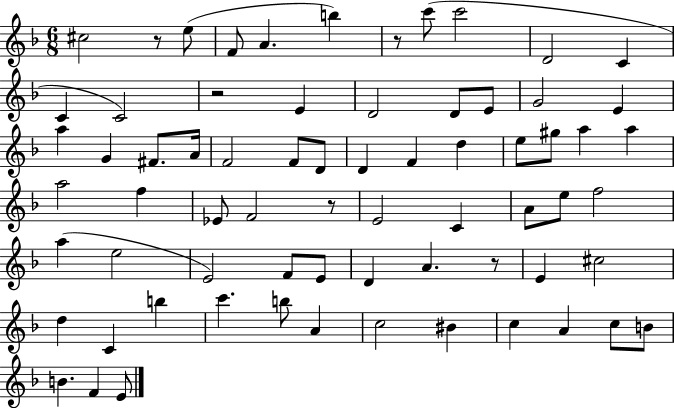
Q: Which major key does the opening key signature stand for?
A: F major